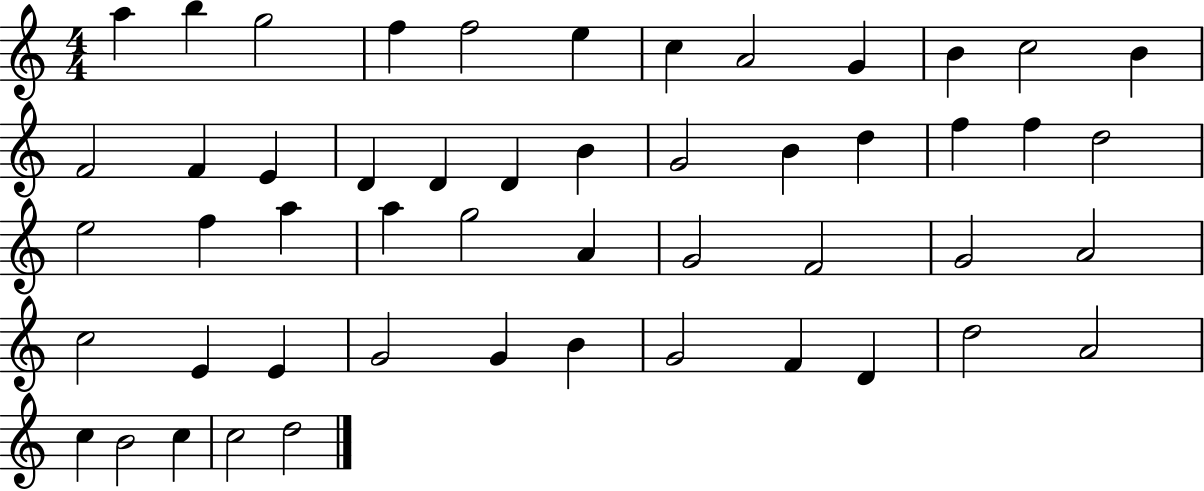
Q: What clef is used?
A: treble